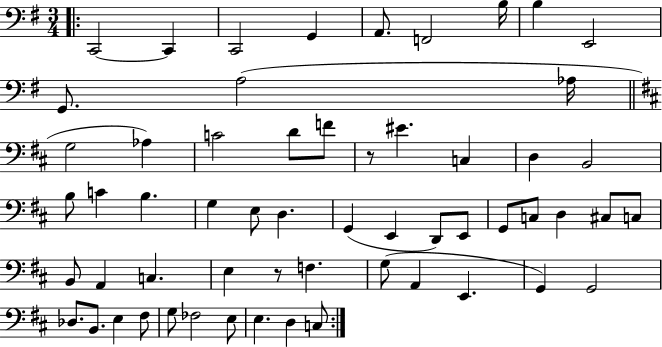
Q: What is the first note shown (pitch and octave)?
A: C2